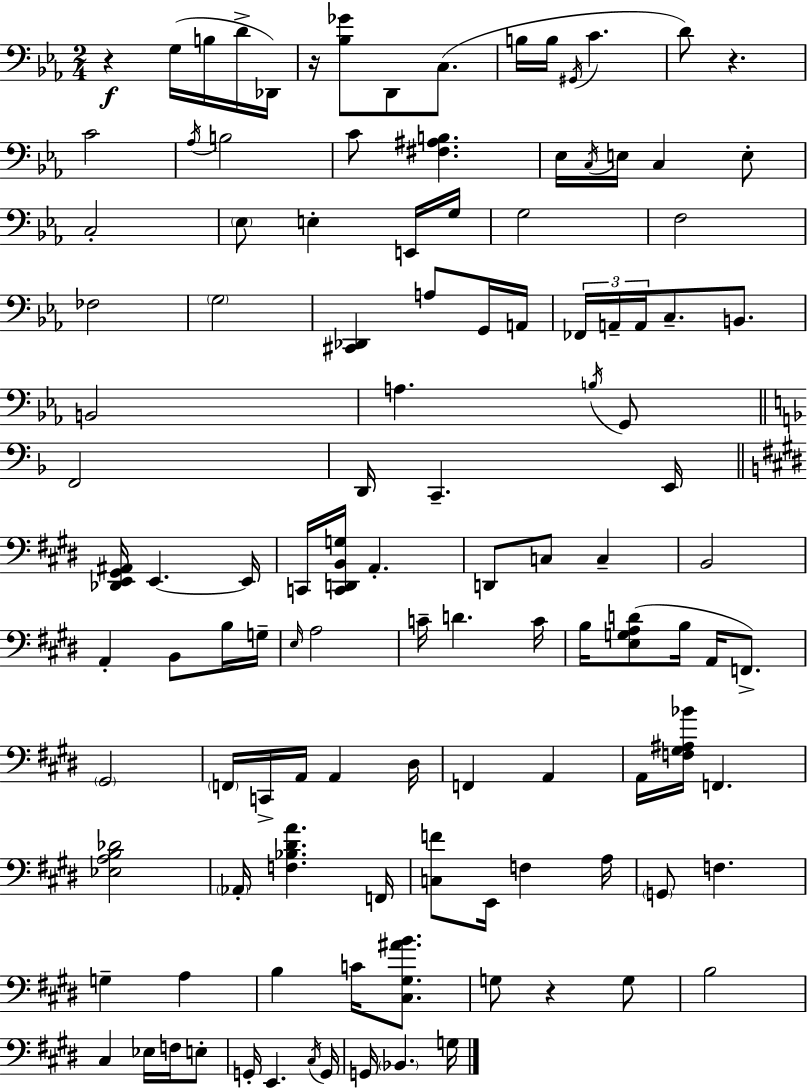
R/q G3/s B3/s D4/s Db2/s R/s [Bb3,Gb4]/e D2/e C3/e. B3/s B3/s {G#2/s} C4/q. D4/e R/q. C4/h {Ab3/s} B3/h C4/e [F#3,A#3,B3]/q. Eb3/s {C3/s} E3/s C3/q E3/e C3/h Eb3/e E3/q E2/s G3/s G3/h F3/h Fb3/h G3/h [C#2,Db2]/q A3/e G2/s A2/s 3(Fb2/s A2/s A2/s) C3/e. B2/e. B2/h A3/q. {B3/s} G2/e F2/h D2/s C2/q. E2/s [Db2,E2,G#2,A#2]/s E2/q. E2/s C2/s [C2,D2,B2,G3]/s A2/q. D2/e C3/e C3/q B2/h A2/q B2/e B3/s G3/s {E3/s} A3/h C4/s D4/q. C4/s B3/s [E3,G3,A3,D4]/e B3/s A2/s F2/e. G#2/h F2/s C2/s A2/s A2/q D#3/s F2/q A2/q A2/s [F3,G#3,A#3,Bb4]/s F2/q. [Eb3,A3,B3,Db4]/h Ab2/s [F3,Bb3,D#4,A4]/q. F2/s [C3,F4]/e E2/s F3/q A3/s G2/e F3/q. G3/q A3/q B3/q C4/s [C#3,G#3,A#4,B4]/e. G3/e R/q G3/e B3/h C#3/q Eb3/s F3/s E3/e G2/s E2/q. {C#3/s} G2/s G2/s Bb2/q. G3/s